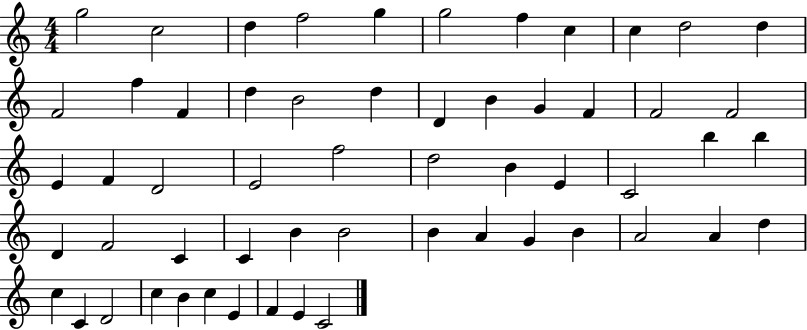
{
  \clef treble
  \numericTimeSignature
  \time 4/4
  \key c \major
  g''2 c''2 | d''4 f''2 g''4 | g''2 f''4 c''4 | c''4 d''2 d''4 | \break f'2 f''4 f'4 | d''4 b'2 d''4 | d'4 b'4 g'4 f'4 | f'2 f'2 | \break e'4 f'4 d'2 | e'2 f''2 | d''2 b'4 e'4 | c'2 b''4 b''4 | \break d'4 f'2 c'4 | c'4 b'4 b'2 | b'4 a'4 g'4 b'4 | a'2 a'4 d''4 | \break c''4 c'4 d'2 | c''4 b'4 c''4 e'4 | f'4 e'4 c'2 | \bar "|."
}